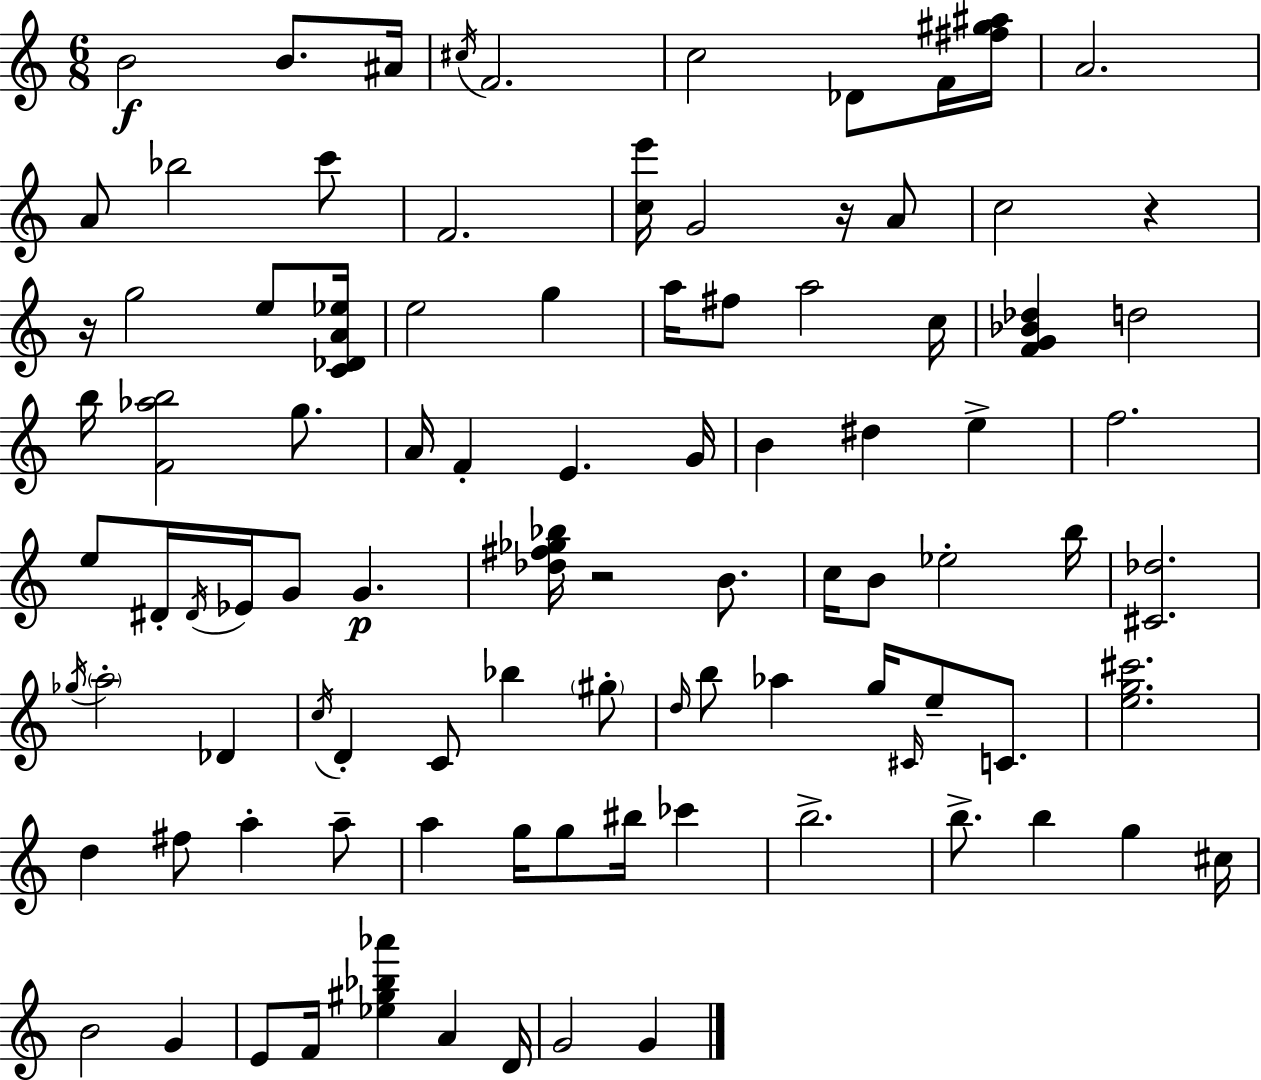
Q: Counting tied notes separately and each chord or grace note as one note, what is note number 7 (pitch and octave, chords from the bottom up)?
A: Db4